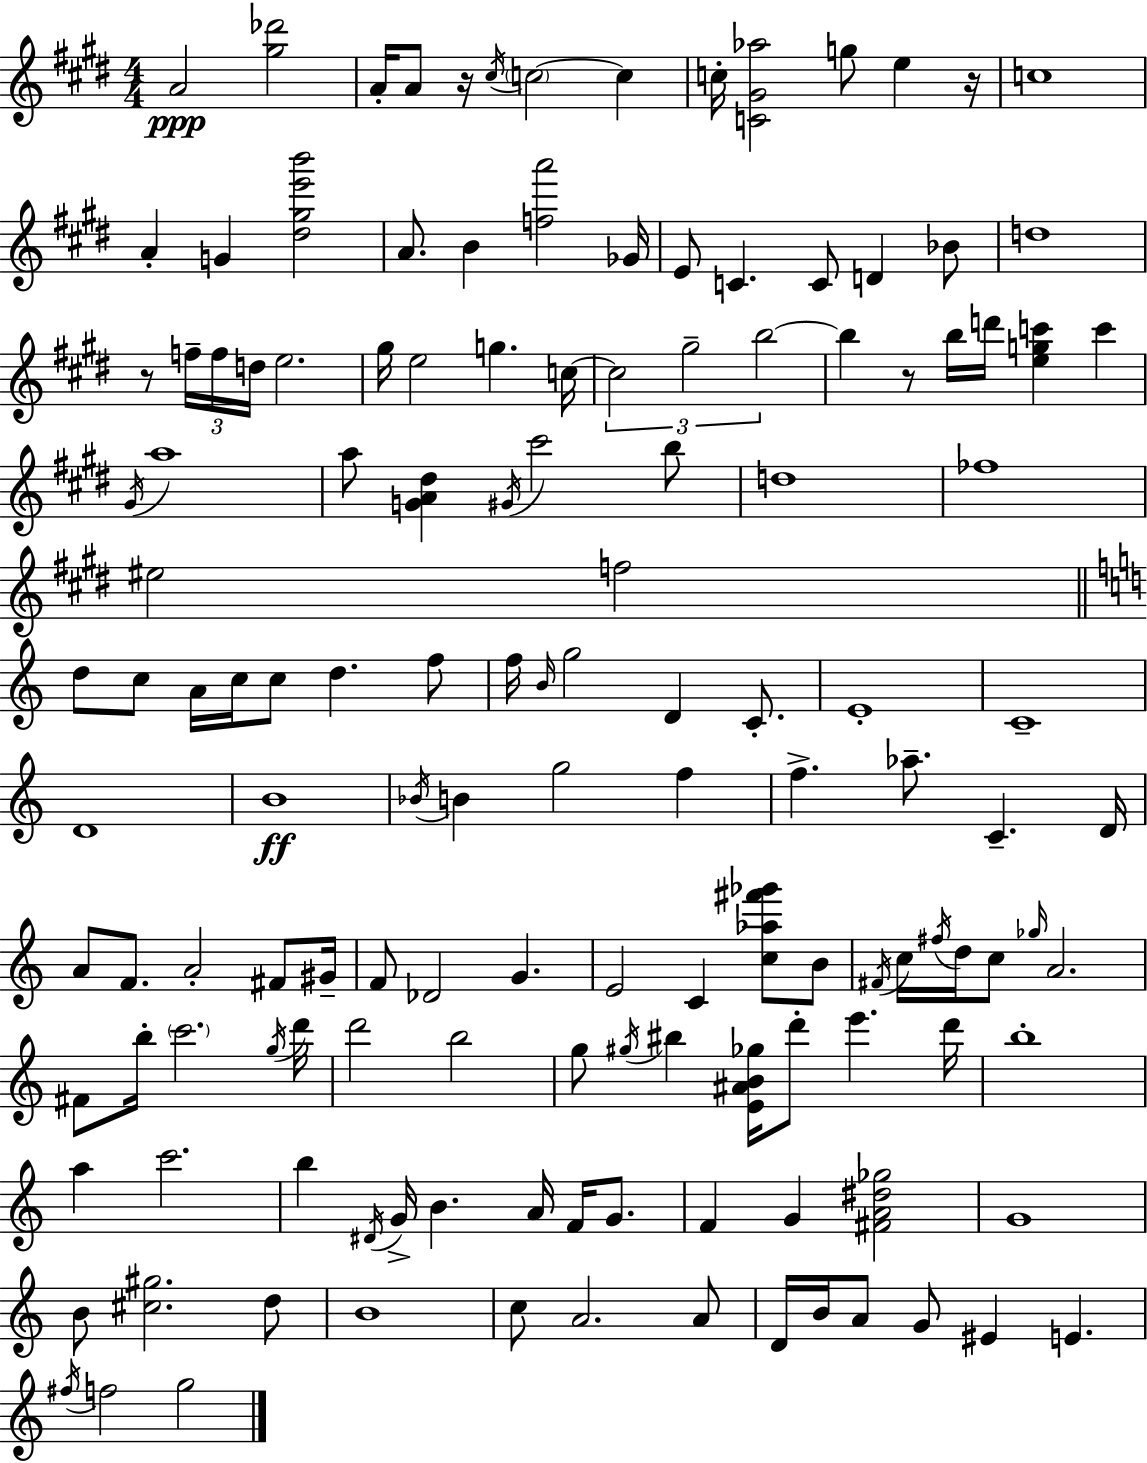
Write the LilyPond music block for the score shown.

{
  \clef treble
  \numericTimeSignature
  \time 4/4
  \key e \major
  a'2\ppp <gis'' des'''>2 | a'16-. a'8 r16 \acciaccatura { cis''16 } \parenthesize c''2~ c''4 | c''16-. <c' gis' aes''>2 g''8 e''4 r16 | c''1 | \break a'4-. g'4 <dis'' gis'' e''' b'''>2 | a'8. b'4 <f'' a'''>2 ges'16 | e'8 c'4. c'8 d'4 bes'8 | d''1 | \break r8 \tuplet 3/2 { f''16-- f''16 d''16 } e''2. | gis''16 e''2 g''4. c''16~ | \tuplet 3/2 { c''2 gis''2-- b''2~ } | b''4 r8 b''16 d'''16 <e'' g'' c'''>4 c'''4 | \break \acciaccatura { gis'16 } a''1 | a''8 <g' a' dis''>4 \acciaccatura { gis'16 } cis'''2 b''8 | d''1 | fes''1 | \break eis''2 f''2 | \bar "||" \break \key c \major d''8 c''8 a'16 c''16 c''8 d''4. f''8 | f''16 \grace { b'16 } g''2 d'4 c'8.-. | e'1-. | c'1-- | \break d'1 | b'1\ff | \acciaccatura { bes'16 } b'4 g''2 f''4 | f''4.-> aes''8.-- c'4.-- d'16 | \break a'8 f'8. a'2-. fis'8 gis'16-- | f'8 des'2 g'4. | e'2 c'4 <c'' aes'' fis''' ges'''>8 b'8 | \acciaccatura { fis'16 } c''16 \acciaccatura { fis''16 } d''16 c''8 \grace { ges''16 } a'2. | \break fis'8 b''16-. \parenthesize c'''2. \acciaccatura { g''16 } d'''16 | d'''2 b''2 | g''8 \acciaccatura { gis''16 } bis''4 <e' ais' b' ges''>16 d'''8-. e'''4. d'''16 | b''1-. | \break a''4 c'''2. | b''4 \acciaccatura { dis'16 } g'16-> b'4. a'16 f'16 g'8. | f'4 g'4 <fis' a' dis'' ges''>2 | g'1 | \break b'8 <cis'' gis''>2. d''8 | b'1 | c''8 a'2. a'8 | d'16 b'16 a'8 g'8 eis'4 e'4. | \break \acciaccatura { fis''16 } f''2 g''2 | \bar "|."
}